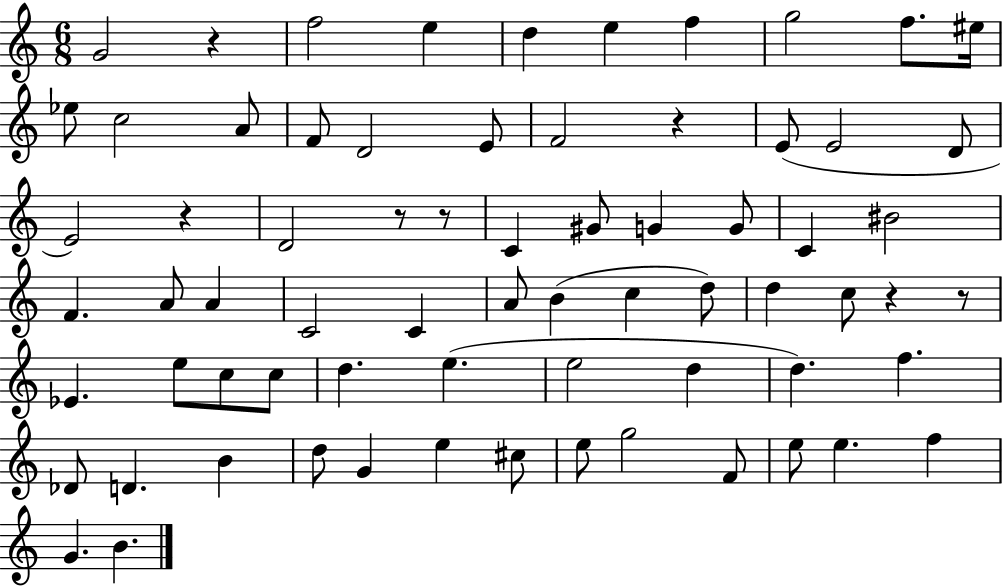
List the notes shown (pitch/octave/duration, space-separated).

G4/h R/q F5/h E5/q D5/q E5/q F5/q G5/h F5/e. E#5/s Eb5/e C5/h A4/e F4/e D4/h E4/e F4/h R/q E4/e E4/h D4/e E4/h R/q D4/h R/e R/e C4/q G#4/e G4/q G4/e C4/q B#4/h F4/q. A4/e A4/q C4/h C4/q A4/e B4/q C5/q D5/e D5/q C5/e R/q R/e Eb4/q. E5/e C5/e C5/e D5/q. E5/q. E5/h D5/q D5/q. F5/q. Db4/e D4/q. B4/q D5/e G4/q E5/q C#5/e E5/e G5/h F4/e E5/e E5/q. F5/q G4/q. B4/q.